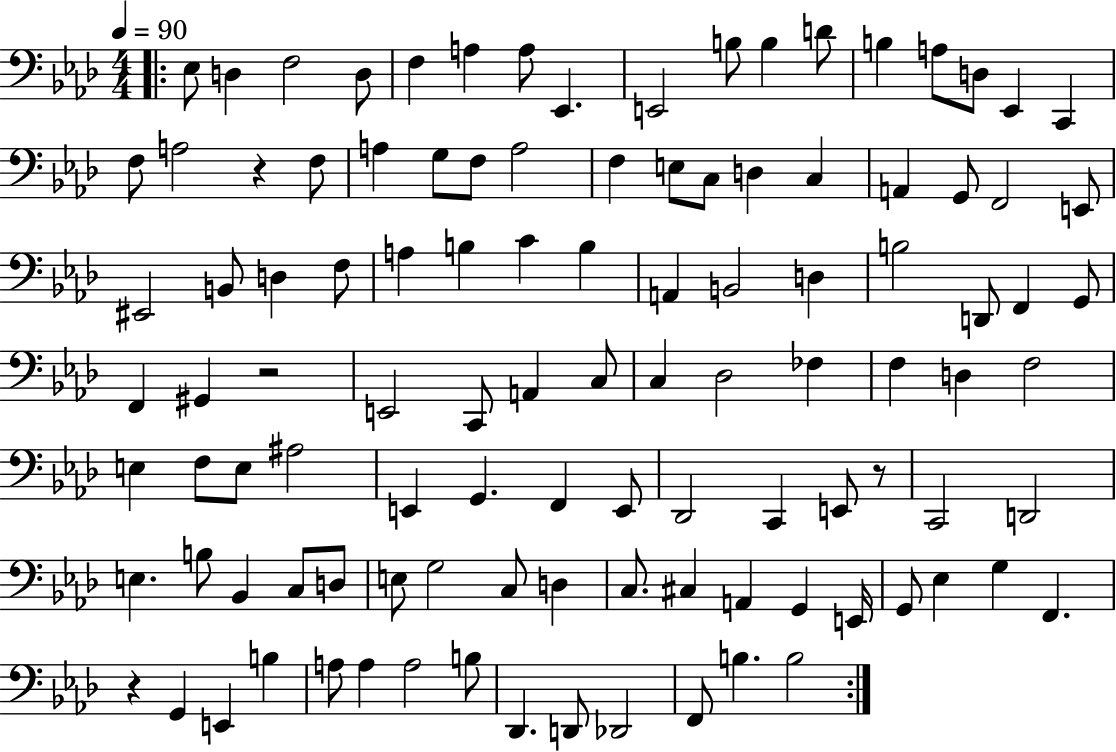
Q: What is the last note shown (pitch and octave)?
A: B3